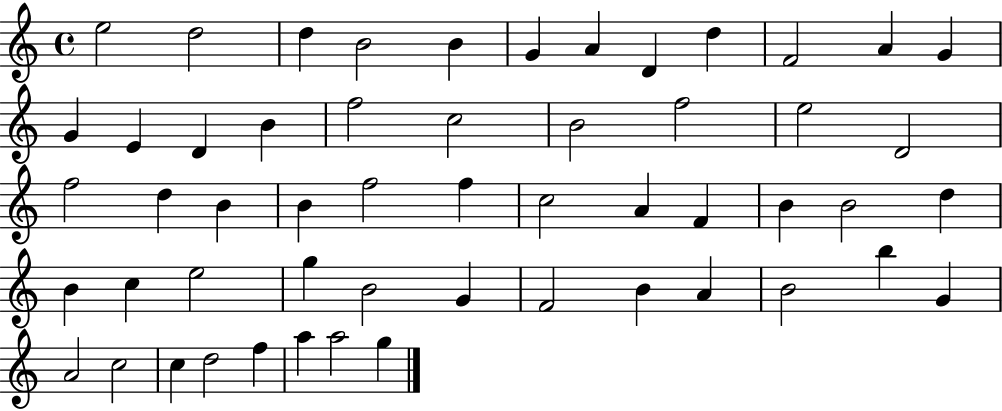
X:1
T:
M:C
L:1/8
K:C
e4 d4 | d2 B4 B2 | G2 A2 D2 d2 | F4 A2 G2 |
G2 E2 D2 B2 | f4 c4 | B4 f4 | e4 D4 |
f4 d2 B2 | B2 f4 f2 | c4 A2 F2 | B2 B4 d2 |
B2 c2 e4 | g2 B4 G2 | F4 B2 A2 | B4 b2 G2 |
A4 c4 | c2 d4 f2 | a2 a4 g2 |]